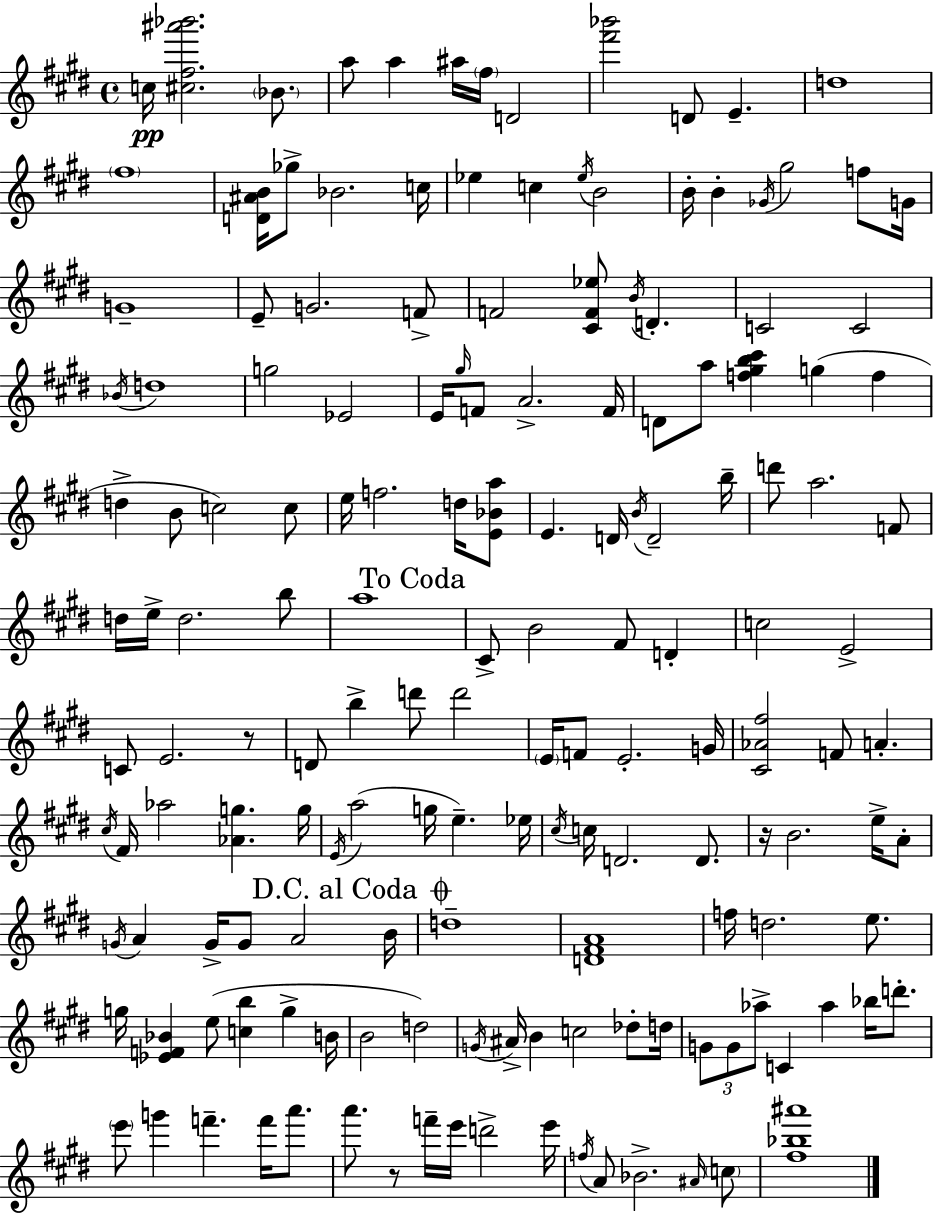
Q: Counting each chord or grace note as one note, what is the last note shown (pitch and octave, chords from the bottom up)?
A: [F#5,Bb5,A#6]